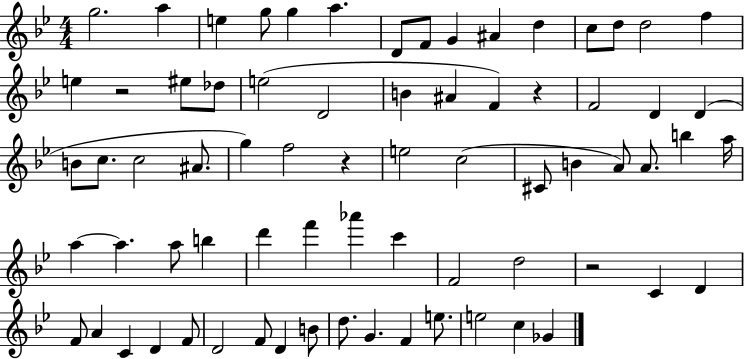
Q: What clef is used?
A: treble